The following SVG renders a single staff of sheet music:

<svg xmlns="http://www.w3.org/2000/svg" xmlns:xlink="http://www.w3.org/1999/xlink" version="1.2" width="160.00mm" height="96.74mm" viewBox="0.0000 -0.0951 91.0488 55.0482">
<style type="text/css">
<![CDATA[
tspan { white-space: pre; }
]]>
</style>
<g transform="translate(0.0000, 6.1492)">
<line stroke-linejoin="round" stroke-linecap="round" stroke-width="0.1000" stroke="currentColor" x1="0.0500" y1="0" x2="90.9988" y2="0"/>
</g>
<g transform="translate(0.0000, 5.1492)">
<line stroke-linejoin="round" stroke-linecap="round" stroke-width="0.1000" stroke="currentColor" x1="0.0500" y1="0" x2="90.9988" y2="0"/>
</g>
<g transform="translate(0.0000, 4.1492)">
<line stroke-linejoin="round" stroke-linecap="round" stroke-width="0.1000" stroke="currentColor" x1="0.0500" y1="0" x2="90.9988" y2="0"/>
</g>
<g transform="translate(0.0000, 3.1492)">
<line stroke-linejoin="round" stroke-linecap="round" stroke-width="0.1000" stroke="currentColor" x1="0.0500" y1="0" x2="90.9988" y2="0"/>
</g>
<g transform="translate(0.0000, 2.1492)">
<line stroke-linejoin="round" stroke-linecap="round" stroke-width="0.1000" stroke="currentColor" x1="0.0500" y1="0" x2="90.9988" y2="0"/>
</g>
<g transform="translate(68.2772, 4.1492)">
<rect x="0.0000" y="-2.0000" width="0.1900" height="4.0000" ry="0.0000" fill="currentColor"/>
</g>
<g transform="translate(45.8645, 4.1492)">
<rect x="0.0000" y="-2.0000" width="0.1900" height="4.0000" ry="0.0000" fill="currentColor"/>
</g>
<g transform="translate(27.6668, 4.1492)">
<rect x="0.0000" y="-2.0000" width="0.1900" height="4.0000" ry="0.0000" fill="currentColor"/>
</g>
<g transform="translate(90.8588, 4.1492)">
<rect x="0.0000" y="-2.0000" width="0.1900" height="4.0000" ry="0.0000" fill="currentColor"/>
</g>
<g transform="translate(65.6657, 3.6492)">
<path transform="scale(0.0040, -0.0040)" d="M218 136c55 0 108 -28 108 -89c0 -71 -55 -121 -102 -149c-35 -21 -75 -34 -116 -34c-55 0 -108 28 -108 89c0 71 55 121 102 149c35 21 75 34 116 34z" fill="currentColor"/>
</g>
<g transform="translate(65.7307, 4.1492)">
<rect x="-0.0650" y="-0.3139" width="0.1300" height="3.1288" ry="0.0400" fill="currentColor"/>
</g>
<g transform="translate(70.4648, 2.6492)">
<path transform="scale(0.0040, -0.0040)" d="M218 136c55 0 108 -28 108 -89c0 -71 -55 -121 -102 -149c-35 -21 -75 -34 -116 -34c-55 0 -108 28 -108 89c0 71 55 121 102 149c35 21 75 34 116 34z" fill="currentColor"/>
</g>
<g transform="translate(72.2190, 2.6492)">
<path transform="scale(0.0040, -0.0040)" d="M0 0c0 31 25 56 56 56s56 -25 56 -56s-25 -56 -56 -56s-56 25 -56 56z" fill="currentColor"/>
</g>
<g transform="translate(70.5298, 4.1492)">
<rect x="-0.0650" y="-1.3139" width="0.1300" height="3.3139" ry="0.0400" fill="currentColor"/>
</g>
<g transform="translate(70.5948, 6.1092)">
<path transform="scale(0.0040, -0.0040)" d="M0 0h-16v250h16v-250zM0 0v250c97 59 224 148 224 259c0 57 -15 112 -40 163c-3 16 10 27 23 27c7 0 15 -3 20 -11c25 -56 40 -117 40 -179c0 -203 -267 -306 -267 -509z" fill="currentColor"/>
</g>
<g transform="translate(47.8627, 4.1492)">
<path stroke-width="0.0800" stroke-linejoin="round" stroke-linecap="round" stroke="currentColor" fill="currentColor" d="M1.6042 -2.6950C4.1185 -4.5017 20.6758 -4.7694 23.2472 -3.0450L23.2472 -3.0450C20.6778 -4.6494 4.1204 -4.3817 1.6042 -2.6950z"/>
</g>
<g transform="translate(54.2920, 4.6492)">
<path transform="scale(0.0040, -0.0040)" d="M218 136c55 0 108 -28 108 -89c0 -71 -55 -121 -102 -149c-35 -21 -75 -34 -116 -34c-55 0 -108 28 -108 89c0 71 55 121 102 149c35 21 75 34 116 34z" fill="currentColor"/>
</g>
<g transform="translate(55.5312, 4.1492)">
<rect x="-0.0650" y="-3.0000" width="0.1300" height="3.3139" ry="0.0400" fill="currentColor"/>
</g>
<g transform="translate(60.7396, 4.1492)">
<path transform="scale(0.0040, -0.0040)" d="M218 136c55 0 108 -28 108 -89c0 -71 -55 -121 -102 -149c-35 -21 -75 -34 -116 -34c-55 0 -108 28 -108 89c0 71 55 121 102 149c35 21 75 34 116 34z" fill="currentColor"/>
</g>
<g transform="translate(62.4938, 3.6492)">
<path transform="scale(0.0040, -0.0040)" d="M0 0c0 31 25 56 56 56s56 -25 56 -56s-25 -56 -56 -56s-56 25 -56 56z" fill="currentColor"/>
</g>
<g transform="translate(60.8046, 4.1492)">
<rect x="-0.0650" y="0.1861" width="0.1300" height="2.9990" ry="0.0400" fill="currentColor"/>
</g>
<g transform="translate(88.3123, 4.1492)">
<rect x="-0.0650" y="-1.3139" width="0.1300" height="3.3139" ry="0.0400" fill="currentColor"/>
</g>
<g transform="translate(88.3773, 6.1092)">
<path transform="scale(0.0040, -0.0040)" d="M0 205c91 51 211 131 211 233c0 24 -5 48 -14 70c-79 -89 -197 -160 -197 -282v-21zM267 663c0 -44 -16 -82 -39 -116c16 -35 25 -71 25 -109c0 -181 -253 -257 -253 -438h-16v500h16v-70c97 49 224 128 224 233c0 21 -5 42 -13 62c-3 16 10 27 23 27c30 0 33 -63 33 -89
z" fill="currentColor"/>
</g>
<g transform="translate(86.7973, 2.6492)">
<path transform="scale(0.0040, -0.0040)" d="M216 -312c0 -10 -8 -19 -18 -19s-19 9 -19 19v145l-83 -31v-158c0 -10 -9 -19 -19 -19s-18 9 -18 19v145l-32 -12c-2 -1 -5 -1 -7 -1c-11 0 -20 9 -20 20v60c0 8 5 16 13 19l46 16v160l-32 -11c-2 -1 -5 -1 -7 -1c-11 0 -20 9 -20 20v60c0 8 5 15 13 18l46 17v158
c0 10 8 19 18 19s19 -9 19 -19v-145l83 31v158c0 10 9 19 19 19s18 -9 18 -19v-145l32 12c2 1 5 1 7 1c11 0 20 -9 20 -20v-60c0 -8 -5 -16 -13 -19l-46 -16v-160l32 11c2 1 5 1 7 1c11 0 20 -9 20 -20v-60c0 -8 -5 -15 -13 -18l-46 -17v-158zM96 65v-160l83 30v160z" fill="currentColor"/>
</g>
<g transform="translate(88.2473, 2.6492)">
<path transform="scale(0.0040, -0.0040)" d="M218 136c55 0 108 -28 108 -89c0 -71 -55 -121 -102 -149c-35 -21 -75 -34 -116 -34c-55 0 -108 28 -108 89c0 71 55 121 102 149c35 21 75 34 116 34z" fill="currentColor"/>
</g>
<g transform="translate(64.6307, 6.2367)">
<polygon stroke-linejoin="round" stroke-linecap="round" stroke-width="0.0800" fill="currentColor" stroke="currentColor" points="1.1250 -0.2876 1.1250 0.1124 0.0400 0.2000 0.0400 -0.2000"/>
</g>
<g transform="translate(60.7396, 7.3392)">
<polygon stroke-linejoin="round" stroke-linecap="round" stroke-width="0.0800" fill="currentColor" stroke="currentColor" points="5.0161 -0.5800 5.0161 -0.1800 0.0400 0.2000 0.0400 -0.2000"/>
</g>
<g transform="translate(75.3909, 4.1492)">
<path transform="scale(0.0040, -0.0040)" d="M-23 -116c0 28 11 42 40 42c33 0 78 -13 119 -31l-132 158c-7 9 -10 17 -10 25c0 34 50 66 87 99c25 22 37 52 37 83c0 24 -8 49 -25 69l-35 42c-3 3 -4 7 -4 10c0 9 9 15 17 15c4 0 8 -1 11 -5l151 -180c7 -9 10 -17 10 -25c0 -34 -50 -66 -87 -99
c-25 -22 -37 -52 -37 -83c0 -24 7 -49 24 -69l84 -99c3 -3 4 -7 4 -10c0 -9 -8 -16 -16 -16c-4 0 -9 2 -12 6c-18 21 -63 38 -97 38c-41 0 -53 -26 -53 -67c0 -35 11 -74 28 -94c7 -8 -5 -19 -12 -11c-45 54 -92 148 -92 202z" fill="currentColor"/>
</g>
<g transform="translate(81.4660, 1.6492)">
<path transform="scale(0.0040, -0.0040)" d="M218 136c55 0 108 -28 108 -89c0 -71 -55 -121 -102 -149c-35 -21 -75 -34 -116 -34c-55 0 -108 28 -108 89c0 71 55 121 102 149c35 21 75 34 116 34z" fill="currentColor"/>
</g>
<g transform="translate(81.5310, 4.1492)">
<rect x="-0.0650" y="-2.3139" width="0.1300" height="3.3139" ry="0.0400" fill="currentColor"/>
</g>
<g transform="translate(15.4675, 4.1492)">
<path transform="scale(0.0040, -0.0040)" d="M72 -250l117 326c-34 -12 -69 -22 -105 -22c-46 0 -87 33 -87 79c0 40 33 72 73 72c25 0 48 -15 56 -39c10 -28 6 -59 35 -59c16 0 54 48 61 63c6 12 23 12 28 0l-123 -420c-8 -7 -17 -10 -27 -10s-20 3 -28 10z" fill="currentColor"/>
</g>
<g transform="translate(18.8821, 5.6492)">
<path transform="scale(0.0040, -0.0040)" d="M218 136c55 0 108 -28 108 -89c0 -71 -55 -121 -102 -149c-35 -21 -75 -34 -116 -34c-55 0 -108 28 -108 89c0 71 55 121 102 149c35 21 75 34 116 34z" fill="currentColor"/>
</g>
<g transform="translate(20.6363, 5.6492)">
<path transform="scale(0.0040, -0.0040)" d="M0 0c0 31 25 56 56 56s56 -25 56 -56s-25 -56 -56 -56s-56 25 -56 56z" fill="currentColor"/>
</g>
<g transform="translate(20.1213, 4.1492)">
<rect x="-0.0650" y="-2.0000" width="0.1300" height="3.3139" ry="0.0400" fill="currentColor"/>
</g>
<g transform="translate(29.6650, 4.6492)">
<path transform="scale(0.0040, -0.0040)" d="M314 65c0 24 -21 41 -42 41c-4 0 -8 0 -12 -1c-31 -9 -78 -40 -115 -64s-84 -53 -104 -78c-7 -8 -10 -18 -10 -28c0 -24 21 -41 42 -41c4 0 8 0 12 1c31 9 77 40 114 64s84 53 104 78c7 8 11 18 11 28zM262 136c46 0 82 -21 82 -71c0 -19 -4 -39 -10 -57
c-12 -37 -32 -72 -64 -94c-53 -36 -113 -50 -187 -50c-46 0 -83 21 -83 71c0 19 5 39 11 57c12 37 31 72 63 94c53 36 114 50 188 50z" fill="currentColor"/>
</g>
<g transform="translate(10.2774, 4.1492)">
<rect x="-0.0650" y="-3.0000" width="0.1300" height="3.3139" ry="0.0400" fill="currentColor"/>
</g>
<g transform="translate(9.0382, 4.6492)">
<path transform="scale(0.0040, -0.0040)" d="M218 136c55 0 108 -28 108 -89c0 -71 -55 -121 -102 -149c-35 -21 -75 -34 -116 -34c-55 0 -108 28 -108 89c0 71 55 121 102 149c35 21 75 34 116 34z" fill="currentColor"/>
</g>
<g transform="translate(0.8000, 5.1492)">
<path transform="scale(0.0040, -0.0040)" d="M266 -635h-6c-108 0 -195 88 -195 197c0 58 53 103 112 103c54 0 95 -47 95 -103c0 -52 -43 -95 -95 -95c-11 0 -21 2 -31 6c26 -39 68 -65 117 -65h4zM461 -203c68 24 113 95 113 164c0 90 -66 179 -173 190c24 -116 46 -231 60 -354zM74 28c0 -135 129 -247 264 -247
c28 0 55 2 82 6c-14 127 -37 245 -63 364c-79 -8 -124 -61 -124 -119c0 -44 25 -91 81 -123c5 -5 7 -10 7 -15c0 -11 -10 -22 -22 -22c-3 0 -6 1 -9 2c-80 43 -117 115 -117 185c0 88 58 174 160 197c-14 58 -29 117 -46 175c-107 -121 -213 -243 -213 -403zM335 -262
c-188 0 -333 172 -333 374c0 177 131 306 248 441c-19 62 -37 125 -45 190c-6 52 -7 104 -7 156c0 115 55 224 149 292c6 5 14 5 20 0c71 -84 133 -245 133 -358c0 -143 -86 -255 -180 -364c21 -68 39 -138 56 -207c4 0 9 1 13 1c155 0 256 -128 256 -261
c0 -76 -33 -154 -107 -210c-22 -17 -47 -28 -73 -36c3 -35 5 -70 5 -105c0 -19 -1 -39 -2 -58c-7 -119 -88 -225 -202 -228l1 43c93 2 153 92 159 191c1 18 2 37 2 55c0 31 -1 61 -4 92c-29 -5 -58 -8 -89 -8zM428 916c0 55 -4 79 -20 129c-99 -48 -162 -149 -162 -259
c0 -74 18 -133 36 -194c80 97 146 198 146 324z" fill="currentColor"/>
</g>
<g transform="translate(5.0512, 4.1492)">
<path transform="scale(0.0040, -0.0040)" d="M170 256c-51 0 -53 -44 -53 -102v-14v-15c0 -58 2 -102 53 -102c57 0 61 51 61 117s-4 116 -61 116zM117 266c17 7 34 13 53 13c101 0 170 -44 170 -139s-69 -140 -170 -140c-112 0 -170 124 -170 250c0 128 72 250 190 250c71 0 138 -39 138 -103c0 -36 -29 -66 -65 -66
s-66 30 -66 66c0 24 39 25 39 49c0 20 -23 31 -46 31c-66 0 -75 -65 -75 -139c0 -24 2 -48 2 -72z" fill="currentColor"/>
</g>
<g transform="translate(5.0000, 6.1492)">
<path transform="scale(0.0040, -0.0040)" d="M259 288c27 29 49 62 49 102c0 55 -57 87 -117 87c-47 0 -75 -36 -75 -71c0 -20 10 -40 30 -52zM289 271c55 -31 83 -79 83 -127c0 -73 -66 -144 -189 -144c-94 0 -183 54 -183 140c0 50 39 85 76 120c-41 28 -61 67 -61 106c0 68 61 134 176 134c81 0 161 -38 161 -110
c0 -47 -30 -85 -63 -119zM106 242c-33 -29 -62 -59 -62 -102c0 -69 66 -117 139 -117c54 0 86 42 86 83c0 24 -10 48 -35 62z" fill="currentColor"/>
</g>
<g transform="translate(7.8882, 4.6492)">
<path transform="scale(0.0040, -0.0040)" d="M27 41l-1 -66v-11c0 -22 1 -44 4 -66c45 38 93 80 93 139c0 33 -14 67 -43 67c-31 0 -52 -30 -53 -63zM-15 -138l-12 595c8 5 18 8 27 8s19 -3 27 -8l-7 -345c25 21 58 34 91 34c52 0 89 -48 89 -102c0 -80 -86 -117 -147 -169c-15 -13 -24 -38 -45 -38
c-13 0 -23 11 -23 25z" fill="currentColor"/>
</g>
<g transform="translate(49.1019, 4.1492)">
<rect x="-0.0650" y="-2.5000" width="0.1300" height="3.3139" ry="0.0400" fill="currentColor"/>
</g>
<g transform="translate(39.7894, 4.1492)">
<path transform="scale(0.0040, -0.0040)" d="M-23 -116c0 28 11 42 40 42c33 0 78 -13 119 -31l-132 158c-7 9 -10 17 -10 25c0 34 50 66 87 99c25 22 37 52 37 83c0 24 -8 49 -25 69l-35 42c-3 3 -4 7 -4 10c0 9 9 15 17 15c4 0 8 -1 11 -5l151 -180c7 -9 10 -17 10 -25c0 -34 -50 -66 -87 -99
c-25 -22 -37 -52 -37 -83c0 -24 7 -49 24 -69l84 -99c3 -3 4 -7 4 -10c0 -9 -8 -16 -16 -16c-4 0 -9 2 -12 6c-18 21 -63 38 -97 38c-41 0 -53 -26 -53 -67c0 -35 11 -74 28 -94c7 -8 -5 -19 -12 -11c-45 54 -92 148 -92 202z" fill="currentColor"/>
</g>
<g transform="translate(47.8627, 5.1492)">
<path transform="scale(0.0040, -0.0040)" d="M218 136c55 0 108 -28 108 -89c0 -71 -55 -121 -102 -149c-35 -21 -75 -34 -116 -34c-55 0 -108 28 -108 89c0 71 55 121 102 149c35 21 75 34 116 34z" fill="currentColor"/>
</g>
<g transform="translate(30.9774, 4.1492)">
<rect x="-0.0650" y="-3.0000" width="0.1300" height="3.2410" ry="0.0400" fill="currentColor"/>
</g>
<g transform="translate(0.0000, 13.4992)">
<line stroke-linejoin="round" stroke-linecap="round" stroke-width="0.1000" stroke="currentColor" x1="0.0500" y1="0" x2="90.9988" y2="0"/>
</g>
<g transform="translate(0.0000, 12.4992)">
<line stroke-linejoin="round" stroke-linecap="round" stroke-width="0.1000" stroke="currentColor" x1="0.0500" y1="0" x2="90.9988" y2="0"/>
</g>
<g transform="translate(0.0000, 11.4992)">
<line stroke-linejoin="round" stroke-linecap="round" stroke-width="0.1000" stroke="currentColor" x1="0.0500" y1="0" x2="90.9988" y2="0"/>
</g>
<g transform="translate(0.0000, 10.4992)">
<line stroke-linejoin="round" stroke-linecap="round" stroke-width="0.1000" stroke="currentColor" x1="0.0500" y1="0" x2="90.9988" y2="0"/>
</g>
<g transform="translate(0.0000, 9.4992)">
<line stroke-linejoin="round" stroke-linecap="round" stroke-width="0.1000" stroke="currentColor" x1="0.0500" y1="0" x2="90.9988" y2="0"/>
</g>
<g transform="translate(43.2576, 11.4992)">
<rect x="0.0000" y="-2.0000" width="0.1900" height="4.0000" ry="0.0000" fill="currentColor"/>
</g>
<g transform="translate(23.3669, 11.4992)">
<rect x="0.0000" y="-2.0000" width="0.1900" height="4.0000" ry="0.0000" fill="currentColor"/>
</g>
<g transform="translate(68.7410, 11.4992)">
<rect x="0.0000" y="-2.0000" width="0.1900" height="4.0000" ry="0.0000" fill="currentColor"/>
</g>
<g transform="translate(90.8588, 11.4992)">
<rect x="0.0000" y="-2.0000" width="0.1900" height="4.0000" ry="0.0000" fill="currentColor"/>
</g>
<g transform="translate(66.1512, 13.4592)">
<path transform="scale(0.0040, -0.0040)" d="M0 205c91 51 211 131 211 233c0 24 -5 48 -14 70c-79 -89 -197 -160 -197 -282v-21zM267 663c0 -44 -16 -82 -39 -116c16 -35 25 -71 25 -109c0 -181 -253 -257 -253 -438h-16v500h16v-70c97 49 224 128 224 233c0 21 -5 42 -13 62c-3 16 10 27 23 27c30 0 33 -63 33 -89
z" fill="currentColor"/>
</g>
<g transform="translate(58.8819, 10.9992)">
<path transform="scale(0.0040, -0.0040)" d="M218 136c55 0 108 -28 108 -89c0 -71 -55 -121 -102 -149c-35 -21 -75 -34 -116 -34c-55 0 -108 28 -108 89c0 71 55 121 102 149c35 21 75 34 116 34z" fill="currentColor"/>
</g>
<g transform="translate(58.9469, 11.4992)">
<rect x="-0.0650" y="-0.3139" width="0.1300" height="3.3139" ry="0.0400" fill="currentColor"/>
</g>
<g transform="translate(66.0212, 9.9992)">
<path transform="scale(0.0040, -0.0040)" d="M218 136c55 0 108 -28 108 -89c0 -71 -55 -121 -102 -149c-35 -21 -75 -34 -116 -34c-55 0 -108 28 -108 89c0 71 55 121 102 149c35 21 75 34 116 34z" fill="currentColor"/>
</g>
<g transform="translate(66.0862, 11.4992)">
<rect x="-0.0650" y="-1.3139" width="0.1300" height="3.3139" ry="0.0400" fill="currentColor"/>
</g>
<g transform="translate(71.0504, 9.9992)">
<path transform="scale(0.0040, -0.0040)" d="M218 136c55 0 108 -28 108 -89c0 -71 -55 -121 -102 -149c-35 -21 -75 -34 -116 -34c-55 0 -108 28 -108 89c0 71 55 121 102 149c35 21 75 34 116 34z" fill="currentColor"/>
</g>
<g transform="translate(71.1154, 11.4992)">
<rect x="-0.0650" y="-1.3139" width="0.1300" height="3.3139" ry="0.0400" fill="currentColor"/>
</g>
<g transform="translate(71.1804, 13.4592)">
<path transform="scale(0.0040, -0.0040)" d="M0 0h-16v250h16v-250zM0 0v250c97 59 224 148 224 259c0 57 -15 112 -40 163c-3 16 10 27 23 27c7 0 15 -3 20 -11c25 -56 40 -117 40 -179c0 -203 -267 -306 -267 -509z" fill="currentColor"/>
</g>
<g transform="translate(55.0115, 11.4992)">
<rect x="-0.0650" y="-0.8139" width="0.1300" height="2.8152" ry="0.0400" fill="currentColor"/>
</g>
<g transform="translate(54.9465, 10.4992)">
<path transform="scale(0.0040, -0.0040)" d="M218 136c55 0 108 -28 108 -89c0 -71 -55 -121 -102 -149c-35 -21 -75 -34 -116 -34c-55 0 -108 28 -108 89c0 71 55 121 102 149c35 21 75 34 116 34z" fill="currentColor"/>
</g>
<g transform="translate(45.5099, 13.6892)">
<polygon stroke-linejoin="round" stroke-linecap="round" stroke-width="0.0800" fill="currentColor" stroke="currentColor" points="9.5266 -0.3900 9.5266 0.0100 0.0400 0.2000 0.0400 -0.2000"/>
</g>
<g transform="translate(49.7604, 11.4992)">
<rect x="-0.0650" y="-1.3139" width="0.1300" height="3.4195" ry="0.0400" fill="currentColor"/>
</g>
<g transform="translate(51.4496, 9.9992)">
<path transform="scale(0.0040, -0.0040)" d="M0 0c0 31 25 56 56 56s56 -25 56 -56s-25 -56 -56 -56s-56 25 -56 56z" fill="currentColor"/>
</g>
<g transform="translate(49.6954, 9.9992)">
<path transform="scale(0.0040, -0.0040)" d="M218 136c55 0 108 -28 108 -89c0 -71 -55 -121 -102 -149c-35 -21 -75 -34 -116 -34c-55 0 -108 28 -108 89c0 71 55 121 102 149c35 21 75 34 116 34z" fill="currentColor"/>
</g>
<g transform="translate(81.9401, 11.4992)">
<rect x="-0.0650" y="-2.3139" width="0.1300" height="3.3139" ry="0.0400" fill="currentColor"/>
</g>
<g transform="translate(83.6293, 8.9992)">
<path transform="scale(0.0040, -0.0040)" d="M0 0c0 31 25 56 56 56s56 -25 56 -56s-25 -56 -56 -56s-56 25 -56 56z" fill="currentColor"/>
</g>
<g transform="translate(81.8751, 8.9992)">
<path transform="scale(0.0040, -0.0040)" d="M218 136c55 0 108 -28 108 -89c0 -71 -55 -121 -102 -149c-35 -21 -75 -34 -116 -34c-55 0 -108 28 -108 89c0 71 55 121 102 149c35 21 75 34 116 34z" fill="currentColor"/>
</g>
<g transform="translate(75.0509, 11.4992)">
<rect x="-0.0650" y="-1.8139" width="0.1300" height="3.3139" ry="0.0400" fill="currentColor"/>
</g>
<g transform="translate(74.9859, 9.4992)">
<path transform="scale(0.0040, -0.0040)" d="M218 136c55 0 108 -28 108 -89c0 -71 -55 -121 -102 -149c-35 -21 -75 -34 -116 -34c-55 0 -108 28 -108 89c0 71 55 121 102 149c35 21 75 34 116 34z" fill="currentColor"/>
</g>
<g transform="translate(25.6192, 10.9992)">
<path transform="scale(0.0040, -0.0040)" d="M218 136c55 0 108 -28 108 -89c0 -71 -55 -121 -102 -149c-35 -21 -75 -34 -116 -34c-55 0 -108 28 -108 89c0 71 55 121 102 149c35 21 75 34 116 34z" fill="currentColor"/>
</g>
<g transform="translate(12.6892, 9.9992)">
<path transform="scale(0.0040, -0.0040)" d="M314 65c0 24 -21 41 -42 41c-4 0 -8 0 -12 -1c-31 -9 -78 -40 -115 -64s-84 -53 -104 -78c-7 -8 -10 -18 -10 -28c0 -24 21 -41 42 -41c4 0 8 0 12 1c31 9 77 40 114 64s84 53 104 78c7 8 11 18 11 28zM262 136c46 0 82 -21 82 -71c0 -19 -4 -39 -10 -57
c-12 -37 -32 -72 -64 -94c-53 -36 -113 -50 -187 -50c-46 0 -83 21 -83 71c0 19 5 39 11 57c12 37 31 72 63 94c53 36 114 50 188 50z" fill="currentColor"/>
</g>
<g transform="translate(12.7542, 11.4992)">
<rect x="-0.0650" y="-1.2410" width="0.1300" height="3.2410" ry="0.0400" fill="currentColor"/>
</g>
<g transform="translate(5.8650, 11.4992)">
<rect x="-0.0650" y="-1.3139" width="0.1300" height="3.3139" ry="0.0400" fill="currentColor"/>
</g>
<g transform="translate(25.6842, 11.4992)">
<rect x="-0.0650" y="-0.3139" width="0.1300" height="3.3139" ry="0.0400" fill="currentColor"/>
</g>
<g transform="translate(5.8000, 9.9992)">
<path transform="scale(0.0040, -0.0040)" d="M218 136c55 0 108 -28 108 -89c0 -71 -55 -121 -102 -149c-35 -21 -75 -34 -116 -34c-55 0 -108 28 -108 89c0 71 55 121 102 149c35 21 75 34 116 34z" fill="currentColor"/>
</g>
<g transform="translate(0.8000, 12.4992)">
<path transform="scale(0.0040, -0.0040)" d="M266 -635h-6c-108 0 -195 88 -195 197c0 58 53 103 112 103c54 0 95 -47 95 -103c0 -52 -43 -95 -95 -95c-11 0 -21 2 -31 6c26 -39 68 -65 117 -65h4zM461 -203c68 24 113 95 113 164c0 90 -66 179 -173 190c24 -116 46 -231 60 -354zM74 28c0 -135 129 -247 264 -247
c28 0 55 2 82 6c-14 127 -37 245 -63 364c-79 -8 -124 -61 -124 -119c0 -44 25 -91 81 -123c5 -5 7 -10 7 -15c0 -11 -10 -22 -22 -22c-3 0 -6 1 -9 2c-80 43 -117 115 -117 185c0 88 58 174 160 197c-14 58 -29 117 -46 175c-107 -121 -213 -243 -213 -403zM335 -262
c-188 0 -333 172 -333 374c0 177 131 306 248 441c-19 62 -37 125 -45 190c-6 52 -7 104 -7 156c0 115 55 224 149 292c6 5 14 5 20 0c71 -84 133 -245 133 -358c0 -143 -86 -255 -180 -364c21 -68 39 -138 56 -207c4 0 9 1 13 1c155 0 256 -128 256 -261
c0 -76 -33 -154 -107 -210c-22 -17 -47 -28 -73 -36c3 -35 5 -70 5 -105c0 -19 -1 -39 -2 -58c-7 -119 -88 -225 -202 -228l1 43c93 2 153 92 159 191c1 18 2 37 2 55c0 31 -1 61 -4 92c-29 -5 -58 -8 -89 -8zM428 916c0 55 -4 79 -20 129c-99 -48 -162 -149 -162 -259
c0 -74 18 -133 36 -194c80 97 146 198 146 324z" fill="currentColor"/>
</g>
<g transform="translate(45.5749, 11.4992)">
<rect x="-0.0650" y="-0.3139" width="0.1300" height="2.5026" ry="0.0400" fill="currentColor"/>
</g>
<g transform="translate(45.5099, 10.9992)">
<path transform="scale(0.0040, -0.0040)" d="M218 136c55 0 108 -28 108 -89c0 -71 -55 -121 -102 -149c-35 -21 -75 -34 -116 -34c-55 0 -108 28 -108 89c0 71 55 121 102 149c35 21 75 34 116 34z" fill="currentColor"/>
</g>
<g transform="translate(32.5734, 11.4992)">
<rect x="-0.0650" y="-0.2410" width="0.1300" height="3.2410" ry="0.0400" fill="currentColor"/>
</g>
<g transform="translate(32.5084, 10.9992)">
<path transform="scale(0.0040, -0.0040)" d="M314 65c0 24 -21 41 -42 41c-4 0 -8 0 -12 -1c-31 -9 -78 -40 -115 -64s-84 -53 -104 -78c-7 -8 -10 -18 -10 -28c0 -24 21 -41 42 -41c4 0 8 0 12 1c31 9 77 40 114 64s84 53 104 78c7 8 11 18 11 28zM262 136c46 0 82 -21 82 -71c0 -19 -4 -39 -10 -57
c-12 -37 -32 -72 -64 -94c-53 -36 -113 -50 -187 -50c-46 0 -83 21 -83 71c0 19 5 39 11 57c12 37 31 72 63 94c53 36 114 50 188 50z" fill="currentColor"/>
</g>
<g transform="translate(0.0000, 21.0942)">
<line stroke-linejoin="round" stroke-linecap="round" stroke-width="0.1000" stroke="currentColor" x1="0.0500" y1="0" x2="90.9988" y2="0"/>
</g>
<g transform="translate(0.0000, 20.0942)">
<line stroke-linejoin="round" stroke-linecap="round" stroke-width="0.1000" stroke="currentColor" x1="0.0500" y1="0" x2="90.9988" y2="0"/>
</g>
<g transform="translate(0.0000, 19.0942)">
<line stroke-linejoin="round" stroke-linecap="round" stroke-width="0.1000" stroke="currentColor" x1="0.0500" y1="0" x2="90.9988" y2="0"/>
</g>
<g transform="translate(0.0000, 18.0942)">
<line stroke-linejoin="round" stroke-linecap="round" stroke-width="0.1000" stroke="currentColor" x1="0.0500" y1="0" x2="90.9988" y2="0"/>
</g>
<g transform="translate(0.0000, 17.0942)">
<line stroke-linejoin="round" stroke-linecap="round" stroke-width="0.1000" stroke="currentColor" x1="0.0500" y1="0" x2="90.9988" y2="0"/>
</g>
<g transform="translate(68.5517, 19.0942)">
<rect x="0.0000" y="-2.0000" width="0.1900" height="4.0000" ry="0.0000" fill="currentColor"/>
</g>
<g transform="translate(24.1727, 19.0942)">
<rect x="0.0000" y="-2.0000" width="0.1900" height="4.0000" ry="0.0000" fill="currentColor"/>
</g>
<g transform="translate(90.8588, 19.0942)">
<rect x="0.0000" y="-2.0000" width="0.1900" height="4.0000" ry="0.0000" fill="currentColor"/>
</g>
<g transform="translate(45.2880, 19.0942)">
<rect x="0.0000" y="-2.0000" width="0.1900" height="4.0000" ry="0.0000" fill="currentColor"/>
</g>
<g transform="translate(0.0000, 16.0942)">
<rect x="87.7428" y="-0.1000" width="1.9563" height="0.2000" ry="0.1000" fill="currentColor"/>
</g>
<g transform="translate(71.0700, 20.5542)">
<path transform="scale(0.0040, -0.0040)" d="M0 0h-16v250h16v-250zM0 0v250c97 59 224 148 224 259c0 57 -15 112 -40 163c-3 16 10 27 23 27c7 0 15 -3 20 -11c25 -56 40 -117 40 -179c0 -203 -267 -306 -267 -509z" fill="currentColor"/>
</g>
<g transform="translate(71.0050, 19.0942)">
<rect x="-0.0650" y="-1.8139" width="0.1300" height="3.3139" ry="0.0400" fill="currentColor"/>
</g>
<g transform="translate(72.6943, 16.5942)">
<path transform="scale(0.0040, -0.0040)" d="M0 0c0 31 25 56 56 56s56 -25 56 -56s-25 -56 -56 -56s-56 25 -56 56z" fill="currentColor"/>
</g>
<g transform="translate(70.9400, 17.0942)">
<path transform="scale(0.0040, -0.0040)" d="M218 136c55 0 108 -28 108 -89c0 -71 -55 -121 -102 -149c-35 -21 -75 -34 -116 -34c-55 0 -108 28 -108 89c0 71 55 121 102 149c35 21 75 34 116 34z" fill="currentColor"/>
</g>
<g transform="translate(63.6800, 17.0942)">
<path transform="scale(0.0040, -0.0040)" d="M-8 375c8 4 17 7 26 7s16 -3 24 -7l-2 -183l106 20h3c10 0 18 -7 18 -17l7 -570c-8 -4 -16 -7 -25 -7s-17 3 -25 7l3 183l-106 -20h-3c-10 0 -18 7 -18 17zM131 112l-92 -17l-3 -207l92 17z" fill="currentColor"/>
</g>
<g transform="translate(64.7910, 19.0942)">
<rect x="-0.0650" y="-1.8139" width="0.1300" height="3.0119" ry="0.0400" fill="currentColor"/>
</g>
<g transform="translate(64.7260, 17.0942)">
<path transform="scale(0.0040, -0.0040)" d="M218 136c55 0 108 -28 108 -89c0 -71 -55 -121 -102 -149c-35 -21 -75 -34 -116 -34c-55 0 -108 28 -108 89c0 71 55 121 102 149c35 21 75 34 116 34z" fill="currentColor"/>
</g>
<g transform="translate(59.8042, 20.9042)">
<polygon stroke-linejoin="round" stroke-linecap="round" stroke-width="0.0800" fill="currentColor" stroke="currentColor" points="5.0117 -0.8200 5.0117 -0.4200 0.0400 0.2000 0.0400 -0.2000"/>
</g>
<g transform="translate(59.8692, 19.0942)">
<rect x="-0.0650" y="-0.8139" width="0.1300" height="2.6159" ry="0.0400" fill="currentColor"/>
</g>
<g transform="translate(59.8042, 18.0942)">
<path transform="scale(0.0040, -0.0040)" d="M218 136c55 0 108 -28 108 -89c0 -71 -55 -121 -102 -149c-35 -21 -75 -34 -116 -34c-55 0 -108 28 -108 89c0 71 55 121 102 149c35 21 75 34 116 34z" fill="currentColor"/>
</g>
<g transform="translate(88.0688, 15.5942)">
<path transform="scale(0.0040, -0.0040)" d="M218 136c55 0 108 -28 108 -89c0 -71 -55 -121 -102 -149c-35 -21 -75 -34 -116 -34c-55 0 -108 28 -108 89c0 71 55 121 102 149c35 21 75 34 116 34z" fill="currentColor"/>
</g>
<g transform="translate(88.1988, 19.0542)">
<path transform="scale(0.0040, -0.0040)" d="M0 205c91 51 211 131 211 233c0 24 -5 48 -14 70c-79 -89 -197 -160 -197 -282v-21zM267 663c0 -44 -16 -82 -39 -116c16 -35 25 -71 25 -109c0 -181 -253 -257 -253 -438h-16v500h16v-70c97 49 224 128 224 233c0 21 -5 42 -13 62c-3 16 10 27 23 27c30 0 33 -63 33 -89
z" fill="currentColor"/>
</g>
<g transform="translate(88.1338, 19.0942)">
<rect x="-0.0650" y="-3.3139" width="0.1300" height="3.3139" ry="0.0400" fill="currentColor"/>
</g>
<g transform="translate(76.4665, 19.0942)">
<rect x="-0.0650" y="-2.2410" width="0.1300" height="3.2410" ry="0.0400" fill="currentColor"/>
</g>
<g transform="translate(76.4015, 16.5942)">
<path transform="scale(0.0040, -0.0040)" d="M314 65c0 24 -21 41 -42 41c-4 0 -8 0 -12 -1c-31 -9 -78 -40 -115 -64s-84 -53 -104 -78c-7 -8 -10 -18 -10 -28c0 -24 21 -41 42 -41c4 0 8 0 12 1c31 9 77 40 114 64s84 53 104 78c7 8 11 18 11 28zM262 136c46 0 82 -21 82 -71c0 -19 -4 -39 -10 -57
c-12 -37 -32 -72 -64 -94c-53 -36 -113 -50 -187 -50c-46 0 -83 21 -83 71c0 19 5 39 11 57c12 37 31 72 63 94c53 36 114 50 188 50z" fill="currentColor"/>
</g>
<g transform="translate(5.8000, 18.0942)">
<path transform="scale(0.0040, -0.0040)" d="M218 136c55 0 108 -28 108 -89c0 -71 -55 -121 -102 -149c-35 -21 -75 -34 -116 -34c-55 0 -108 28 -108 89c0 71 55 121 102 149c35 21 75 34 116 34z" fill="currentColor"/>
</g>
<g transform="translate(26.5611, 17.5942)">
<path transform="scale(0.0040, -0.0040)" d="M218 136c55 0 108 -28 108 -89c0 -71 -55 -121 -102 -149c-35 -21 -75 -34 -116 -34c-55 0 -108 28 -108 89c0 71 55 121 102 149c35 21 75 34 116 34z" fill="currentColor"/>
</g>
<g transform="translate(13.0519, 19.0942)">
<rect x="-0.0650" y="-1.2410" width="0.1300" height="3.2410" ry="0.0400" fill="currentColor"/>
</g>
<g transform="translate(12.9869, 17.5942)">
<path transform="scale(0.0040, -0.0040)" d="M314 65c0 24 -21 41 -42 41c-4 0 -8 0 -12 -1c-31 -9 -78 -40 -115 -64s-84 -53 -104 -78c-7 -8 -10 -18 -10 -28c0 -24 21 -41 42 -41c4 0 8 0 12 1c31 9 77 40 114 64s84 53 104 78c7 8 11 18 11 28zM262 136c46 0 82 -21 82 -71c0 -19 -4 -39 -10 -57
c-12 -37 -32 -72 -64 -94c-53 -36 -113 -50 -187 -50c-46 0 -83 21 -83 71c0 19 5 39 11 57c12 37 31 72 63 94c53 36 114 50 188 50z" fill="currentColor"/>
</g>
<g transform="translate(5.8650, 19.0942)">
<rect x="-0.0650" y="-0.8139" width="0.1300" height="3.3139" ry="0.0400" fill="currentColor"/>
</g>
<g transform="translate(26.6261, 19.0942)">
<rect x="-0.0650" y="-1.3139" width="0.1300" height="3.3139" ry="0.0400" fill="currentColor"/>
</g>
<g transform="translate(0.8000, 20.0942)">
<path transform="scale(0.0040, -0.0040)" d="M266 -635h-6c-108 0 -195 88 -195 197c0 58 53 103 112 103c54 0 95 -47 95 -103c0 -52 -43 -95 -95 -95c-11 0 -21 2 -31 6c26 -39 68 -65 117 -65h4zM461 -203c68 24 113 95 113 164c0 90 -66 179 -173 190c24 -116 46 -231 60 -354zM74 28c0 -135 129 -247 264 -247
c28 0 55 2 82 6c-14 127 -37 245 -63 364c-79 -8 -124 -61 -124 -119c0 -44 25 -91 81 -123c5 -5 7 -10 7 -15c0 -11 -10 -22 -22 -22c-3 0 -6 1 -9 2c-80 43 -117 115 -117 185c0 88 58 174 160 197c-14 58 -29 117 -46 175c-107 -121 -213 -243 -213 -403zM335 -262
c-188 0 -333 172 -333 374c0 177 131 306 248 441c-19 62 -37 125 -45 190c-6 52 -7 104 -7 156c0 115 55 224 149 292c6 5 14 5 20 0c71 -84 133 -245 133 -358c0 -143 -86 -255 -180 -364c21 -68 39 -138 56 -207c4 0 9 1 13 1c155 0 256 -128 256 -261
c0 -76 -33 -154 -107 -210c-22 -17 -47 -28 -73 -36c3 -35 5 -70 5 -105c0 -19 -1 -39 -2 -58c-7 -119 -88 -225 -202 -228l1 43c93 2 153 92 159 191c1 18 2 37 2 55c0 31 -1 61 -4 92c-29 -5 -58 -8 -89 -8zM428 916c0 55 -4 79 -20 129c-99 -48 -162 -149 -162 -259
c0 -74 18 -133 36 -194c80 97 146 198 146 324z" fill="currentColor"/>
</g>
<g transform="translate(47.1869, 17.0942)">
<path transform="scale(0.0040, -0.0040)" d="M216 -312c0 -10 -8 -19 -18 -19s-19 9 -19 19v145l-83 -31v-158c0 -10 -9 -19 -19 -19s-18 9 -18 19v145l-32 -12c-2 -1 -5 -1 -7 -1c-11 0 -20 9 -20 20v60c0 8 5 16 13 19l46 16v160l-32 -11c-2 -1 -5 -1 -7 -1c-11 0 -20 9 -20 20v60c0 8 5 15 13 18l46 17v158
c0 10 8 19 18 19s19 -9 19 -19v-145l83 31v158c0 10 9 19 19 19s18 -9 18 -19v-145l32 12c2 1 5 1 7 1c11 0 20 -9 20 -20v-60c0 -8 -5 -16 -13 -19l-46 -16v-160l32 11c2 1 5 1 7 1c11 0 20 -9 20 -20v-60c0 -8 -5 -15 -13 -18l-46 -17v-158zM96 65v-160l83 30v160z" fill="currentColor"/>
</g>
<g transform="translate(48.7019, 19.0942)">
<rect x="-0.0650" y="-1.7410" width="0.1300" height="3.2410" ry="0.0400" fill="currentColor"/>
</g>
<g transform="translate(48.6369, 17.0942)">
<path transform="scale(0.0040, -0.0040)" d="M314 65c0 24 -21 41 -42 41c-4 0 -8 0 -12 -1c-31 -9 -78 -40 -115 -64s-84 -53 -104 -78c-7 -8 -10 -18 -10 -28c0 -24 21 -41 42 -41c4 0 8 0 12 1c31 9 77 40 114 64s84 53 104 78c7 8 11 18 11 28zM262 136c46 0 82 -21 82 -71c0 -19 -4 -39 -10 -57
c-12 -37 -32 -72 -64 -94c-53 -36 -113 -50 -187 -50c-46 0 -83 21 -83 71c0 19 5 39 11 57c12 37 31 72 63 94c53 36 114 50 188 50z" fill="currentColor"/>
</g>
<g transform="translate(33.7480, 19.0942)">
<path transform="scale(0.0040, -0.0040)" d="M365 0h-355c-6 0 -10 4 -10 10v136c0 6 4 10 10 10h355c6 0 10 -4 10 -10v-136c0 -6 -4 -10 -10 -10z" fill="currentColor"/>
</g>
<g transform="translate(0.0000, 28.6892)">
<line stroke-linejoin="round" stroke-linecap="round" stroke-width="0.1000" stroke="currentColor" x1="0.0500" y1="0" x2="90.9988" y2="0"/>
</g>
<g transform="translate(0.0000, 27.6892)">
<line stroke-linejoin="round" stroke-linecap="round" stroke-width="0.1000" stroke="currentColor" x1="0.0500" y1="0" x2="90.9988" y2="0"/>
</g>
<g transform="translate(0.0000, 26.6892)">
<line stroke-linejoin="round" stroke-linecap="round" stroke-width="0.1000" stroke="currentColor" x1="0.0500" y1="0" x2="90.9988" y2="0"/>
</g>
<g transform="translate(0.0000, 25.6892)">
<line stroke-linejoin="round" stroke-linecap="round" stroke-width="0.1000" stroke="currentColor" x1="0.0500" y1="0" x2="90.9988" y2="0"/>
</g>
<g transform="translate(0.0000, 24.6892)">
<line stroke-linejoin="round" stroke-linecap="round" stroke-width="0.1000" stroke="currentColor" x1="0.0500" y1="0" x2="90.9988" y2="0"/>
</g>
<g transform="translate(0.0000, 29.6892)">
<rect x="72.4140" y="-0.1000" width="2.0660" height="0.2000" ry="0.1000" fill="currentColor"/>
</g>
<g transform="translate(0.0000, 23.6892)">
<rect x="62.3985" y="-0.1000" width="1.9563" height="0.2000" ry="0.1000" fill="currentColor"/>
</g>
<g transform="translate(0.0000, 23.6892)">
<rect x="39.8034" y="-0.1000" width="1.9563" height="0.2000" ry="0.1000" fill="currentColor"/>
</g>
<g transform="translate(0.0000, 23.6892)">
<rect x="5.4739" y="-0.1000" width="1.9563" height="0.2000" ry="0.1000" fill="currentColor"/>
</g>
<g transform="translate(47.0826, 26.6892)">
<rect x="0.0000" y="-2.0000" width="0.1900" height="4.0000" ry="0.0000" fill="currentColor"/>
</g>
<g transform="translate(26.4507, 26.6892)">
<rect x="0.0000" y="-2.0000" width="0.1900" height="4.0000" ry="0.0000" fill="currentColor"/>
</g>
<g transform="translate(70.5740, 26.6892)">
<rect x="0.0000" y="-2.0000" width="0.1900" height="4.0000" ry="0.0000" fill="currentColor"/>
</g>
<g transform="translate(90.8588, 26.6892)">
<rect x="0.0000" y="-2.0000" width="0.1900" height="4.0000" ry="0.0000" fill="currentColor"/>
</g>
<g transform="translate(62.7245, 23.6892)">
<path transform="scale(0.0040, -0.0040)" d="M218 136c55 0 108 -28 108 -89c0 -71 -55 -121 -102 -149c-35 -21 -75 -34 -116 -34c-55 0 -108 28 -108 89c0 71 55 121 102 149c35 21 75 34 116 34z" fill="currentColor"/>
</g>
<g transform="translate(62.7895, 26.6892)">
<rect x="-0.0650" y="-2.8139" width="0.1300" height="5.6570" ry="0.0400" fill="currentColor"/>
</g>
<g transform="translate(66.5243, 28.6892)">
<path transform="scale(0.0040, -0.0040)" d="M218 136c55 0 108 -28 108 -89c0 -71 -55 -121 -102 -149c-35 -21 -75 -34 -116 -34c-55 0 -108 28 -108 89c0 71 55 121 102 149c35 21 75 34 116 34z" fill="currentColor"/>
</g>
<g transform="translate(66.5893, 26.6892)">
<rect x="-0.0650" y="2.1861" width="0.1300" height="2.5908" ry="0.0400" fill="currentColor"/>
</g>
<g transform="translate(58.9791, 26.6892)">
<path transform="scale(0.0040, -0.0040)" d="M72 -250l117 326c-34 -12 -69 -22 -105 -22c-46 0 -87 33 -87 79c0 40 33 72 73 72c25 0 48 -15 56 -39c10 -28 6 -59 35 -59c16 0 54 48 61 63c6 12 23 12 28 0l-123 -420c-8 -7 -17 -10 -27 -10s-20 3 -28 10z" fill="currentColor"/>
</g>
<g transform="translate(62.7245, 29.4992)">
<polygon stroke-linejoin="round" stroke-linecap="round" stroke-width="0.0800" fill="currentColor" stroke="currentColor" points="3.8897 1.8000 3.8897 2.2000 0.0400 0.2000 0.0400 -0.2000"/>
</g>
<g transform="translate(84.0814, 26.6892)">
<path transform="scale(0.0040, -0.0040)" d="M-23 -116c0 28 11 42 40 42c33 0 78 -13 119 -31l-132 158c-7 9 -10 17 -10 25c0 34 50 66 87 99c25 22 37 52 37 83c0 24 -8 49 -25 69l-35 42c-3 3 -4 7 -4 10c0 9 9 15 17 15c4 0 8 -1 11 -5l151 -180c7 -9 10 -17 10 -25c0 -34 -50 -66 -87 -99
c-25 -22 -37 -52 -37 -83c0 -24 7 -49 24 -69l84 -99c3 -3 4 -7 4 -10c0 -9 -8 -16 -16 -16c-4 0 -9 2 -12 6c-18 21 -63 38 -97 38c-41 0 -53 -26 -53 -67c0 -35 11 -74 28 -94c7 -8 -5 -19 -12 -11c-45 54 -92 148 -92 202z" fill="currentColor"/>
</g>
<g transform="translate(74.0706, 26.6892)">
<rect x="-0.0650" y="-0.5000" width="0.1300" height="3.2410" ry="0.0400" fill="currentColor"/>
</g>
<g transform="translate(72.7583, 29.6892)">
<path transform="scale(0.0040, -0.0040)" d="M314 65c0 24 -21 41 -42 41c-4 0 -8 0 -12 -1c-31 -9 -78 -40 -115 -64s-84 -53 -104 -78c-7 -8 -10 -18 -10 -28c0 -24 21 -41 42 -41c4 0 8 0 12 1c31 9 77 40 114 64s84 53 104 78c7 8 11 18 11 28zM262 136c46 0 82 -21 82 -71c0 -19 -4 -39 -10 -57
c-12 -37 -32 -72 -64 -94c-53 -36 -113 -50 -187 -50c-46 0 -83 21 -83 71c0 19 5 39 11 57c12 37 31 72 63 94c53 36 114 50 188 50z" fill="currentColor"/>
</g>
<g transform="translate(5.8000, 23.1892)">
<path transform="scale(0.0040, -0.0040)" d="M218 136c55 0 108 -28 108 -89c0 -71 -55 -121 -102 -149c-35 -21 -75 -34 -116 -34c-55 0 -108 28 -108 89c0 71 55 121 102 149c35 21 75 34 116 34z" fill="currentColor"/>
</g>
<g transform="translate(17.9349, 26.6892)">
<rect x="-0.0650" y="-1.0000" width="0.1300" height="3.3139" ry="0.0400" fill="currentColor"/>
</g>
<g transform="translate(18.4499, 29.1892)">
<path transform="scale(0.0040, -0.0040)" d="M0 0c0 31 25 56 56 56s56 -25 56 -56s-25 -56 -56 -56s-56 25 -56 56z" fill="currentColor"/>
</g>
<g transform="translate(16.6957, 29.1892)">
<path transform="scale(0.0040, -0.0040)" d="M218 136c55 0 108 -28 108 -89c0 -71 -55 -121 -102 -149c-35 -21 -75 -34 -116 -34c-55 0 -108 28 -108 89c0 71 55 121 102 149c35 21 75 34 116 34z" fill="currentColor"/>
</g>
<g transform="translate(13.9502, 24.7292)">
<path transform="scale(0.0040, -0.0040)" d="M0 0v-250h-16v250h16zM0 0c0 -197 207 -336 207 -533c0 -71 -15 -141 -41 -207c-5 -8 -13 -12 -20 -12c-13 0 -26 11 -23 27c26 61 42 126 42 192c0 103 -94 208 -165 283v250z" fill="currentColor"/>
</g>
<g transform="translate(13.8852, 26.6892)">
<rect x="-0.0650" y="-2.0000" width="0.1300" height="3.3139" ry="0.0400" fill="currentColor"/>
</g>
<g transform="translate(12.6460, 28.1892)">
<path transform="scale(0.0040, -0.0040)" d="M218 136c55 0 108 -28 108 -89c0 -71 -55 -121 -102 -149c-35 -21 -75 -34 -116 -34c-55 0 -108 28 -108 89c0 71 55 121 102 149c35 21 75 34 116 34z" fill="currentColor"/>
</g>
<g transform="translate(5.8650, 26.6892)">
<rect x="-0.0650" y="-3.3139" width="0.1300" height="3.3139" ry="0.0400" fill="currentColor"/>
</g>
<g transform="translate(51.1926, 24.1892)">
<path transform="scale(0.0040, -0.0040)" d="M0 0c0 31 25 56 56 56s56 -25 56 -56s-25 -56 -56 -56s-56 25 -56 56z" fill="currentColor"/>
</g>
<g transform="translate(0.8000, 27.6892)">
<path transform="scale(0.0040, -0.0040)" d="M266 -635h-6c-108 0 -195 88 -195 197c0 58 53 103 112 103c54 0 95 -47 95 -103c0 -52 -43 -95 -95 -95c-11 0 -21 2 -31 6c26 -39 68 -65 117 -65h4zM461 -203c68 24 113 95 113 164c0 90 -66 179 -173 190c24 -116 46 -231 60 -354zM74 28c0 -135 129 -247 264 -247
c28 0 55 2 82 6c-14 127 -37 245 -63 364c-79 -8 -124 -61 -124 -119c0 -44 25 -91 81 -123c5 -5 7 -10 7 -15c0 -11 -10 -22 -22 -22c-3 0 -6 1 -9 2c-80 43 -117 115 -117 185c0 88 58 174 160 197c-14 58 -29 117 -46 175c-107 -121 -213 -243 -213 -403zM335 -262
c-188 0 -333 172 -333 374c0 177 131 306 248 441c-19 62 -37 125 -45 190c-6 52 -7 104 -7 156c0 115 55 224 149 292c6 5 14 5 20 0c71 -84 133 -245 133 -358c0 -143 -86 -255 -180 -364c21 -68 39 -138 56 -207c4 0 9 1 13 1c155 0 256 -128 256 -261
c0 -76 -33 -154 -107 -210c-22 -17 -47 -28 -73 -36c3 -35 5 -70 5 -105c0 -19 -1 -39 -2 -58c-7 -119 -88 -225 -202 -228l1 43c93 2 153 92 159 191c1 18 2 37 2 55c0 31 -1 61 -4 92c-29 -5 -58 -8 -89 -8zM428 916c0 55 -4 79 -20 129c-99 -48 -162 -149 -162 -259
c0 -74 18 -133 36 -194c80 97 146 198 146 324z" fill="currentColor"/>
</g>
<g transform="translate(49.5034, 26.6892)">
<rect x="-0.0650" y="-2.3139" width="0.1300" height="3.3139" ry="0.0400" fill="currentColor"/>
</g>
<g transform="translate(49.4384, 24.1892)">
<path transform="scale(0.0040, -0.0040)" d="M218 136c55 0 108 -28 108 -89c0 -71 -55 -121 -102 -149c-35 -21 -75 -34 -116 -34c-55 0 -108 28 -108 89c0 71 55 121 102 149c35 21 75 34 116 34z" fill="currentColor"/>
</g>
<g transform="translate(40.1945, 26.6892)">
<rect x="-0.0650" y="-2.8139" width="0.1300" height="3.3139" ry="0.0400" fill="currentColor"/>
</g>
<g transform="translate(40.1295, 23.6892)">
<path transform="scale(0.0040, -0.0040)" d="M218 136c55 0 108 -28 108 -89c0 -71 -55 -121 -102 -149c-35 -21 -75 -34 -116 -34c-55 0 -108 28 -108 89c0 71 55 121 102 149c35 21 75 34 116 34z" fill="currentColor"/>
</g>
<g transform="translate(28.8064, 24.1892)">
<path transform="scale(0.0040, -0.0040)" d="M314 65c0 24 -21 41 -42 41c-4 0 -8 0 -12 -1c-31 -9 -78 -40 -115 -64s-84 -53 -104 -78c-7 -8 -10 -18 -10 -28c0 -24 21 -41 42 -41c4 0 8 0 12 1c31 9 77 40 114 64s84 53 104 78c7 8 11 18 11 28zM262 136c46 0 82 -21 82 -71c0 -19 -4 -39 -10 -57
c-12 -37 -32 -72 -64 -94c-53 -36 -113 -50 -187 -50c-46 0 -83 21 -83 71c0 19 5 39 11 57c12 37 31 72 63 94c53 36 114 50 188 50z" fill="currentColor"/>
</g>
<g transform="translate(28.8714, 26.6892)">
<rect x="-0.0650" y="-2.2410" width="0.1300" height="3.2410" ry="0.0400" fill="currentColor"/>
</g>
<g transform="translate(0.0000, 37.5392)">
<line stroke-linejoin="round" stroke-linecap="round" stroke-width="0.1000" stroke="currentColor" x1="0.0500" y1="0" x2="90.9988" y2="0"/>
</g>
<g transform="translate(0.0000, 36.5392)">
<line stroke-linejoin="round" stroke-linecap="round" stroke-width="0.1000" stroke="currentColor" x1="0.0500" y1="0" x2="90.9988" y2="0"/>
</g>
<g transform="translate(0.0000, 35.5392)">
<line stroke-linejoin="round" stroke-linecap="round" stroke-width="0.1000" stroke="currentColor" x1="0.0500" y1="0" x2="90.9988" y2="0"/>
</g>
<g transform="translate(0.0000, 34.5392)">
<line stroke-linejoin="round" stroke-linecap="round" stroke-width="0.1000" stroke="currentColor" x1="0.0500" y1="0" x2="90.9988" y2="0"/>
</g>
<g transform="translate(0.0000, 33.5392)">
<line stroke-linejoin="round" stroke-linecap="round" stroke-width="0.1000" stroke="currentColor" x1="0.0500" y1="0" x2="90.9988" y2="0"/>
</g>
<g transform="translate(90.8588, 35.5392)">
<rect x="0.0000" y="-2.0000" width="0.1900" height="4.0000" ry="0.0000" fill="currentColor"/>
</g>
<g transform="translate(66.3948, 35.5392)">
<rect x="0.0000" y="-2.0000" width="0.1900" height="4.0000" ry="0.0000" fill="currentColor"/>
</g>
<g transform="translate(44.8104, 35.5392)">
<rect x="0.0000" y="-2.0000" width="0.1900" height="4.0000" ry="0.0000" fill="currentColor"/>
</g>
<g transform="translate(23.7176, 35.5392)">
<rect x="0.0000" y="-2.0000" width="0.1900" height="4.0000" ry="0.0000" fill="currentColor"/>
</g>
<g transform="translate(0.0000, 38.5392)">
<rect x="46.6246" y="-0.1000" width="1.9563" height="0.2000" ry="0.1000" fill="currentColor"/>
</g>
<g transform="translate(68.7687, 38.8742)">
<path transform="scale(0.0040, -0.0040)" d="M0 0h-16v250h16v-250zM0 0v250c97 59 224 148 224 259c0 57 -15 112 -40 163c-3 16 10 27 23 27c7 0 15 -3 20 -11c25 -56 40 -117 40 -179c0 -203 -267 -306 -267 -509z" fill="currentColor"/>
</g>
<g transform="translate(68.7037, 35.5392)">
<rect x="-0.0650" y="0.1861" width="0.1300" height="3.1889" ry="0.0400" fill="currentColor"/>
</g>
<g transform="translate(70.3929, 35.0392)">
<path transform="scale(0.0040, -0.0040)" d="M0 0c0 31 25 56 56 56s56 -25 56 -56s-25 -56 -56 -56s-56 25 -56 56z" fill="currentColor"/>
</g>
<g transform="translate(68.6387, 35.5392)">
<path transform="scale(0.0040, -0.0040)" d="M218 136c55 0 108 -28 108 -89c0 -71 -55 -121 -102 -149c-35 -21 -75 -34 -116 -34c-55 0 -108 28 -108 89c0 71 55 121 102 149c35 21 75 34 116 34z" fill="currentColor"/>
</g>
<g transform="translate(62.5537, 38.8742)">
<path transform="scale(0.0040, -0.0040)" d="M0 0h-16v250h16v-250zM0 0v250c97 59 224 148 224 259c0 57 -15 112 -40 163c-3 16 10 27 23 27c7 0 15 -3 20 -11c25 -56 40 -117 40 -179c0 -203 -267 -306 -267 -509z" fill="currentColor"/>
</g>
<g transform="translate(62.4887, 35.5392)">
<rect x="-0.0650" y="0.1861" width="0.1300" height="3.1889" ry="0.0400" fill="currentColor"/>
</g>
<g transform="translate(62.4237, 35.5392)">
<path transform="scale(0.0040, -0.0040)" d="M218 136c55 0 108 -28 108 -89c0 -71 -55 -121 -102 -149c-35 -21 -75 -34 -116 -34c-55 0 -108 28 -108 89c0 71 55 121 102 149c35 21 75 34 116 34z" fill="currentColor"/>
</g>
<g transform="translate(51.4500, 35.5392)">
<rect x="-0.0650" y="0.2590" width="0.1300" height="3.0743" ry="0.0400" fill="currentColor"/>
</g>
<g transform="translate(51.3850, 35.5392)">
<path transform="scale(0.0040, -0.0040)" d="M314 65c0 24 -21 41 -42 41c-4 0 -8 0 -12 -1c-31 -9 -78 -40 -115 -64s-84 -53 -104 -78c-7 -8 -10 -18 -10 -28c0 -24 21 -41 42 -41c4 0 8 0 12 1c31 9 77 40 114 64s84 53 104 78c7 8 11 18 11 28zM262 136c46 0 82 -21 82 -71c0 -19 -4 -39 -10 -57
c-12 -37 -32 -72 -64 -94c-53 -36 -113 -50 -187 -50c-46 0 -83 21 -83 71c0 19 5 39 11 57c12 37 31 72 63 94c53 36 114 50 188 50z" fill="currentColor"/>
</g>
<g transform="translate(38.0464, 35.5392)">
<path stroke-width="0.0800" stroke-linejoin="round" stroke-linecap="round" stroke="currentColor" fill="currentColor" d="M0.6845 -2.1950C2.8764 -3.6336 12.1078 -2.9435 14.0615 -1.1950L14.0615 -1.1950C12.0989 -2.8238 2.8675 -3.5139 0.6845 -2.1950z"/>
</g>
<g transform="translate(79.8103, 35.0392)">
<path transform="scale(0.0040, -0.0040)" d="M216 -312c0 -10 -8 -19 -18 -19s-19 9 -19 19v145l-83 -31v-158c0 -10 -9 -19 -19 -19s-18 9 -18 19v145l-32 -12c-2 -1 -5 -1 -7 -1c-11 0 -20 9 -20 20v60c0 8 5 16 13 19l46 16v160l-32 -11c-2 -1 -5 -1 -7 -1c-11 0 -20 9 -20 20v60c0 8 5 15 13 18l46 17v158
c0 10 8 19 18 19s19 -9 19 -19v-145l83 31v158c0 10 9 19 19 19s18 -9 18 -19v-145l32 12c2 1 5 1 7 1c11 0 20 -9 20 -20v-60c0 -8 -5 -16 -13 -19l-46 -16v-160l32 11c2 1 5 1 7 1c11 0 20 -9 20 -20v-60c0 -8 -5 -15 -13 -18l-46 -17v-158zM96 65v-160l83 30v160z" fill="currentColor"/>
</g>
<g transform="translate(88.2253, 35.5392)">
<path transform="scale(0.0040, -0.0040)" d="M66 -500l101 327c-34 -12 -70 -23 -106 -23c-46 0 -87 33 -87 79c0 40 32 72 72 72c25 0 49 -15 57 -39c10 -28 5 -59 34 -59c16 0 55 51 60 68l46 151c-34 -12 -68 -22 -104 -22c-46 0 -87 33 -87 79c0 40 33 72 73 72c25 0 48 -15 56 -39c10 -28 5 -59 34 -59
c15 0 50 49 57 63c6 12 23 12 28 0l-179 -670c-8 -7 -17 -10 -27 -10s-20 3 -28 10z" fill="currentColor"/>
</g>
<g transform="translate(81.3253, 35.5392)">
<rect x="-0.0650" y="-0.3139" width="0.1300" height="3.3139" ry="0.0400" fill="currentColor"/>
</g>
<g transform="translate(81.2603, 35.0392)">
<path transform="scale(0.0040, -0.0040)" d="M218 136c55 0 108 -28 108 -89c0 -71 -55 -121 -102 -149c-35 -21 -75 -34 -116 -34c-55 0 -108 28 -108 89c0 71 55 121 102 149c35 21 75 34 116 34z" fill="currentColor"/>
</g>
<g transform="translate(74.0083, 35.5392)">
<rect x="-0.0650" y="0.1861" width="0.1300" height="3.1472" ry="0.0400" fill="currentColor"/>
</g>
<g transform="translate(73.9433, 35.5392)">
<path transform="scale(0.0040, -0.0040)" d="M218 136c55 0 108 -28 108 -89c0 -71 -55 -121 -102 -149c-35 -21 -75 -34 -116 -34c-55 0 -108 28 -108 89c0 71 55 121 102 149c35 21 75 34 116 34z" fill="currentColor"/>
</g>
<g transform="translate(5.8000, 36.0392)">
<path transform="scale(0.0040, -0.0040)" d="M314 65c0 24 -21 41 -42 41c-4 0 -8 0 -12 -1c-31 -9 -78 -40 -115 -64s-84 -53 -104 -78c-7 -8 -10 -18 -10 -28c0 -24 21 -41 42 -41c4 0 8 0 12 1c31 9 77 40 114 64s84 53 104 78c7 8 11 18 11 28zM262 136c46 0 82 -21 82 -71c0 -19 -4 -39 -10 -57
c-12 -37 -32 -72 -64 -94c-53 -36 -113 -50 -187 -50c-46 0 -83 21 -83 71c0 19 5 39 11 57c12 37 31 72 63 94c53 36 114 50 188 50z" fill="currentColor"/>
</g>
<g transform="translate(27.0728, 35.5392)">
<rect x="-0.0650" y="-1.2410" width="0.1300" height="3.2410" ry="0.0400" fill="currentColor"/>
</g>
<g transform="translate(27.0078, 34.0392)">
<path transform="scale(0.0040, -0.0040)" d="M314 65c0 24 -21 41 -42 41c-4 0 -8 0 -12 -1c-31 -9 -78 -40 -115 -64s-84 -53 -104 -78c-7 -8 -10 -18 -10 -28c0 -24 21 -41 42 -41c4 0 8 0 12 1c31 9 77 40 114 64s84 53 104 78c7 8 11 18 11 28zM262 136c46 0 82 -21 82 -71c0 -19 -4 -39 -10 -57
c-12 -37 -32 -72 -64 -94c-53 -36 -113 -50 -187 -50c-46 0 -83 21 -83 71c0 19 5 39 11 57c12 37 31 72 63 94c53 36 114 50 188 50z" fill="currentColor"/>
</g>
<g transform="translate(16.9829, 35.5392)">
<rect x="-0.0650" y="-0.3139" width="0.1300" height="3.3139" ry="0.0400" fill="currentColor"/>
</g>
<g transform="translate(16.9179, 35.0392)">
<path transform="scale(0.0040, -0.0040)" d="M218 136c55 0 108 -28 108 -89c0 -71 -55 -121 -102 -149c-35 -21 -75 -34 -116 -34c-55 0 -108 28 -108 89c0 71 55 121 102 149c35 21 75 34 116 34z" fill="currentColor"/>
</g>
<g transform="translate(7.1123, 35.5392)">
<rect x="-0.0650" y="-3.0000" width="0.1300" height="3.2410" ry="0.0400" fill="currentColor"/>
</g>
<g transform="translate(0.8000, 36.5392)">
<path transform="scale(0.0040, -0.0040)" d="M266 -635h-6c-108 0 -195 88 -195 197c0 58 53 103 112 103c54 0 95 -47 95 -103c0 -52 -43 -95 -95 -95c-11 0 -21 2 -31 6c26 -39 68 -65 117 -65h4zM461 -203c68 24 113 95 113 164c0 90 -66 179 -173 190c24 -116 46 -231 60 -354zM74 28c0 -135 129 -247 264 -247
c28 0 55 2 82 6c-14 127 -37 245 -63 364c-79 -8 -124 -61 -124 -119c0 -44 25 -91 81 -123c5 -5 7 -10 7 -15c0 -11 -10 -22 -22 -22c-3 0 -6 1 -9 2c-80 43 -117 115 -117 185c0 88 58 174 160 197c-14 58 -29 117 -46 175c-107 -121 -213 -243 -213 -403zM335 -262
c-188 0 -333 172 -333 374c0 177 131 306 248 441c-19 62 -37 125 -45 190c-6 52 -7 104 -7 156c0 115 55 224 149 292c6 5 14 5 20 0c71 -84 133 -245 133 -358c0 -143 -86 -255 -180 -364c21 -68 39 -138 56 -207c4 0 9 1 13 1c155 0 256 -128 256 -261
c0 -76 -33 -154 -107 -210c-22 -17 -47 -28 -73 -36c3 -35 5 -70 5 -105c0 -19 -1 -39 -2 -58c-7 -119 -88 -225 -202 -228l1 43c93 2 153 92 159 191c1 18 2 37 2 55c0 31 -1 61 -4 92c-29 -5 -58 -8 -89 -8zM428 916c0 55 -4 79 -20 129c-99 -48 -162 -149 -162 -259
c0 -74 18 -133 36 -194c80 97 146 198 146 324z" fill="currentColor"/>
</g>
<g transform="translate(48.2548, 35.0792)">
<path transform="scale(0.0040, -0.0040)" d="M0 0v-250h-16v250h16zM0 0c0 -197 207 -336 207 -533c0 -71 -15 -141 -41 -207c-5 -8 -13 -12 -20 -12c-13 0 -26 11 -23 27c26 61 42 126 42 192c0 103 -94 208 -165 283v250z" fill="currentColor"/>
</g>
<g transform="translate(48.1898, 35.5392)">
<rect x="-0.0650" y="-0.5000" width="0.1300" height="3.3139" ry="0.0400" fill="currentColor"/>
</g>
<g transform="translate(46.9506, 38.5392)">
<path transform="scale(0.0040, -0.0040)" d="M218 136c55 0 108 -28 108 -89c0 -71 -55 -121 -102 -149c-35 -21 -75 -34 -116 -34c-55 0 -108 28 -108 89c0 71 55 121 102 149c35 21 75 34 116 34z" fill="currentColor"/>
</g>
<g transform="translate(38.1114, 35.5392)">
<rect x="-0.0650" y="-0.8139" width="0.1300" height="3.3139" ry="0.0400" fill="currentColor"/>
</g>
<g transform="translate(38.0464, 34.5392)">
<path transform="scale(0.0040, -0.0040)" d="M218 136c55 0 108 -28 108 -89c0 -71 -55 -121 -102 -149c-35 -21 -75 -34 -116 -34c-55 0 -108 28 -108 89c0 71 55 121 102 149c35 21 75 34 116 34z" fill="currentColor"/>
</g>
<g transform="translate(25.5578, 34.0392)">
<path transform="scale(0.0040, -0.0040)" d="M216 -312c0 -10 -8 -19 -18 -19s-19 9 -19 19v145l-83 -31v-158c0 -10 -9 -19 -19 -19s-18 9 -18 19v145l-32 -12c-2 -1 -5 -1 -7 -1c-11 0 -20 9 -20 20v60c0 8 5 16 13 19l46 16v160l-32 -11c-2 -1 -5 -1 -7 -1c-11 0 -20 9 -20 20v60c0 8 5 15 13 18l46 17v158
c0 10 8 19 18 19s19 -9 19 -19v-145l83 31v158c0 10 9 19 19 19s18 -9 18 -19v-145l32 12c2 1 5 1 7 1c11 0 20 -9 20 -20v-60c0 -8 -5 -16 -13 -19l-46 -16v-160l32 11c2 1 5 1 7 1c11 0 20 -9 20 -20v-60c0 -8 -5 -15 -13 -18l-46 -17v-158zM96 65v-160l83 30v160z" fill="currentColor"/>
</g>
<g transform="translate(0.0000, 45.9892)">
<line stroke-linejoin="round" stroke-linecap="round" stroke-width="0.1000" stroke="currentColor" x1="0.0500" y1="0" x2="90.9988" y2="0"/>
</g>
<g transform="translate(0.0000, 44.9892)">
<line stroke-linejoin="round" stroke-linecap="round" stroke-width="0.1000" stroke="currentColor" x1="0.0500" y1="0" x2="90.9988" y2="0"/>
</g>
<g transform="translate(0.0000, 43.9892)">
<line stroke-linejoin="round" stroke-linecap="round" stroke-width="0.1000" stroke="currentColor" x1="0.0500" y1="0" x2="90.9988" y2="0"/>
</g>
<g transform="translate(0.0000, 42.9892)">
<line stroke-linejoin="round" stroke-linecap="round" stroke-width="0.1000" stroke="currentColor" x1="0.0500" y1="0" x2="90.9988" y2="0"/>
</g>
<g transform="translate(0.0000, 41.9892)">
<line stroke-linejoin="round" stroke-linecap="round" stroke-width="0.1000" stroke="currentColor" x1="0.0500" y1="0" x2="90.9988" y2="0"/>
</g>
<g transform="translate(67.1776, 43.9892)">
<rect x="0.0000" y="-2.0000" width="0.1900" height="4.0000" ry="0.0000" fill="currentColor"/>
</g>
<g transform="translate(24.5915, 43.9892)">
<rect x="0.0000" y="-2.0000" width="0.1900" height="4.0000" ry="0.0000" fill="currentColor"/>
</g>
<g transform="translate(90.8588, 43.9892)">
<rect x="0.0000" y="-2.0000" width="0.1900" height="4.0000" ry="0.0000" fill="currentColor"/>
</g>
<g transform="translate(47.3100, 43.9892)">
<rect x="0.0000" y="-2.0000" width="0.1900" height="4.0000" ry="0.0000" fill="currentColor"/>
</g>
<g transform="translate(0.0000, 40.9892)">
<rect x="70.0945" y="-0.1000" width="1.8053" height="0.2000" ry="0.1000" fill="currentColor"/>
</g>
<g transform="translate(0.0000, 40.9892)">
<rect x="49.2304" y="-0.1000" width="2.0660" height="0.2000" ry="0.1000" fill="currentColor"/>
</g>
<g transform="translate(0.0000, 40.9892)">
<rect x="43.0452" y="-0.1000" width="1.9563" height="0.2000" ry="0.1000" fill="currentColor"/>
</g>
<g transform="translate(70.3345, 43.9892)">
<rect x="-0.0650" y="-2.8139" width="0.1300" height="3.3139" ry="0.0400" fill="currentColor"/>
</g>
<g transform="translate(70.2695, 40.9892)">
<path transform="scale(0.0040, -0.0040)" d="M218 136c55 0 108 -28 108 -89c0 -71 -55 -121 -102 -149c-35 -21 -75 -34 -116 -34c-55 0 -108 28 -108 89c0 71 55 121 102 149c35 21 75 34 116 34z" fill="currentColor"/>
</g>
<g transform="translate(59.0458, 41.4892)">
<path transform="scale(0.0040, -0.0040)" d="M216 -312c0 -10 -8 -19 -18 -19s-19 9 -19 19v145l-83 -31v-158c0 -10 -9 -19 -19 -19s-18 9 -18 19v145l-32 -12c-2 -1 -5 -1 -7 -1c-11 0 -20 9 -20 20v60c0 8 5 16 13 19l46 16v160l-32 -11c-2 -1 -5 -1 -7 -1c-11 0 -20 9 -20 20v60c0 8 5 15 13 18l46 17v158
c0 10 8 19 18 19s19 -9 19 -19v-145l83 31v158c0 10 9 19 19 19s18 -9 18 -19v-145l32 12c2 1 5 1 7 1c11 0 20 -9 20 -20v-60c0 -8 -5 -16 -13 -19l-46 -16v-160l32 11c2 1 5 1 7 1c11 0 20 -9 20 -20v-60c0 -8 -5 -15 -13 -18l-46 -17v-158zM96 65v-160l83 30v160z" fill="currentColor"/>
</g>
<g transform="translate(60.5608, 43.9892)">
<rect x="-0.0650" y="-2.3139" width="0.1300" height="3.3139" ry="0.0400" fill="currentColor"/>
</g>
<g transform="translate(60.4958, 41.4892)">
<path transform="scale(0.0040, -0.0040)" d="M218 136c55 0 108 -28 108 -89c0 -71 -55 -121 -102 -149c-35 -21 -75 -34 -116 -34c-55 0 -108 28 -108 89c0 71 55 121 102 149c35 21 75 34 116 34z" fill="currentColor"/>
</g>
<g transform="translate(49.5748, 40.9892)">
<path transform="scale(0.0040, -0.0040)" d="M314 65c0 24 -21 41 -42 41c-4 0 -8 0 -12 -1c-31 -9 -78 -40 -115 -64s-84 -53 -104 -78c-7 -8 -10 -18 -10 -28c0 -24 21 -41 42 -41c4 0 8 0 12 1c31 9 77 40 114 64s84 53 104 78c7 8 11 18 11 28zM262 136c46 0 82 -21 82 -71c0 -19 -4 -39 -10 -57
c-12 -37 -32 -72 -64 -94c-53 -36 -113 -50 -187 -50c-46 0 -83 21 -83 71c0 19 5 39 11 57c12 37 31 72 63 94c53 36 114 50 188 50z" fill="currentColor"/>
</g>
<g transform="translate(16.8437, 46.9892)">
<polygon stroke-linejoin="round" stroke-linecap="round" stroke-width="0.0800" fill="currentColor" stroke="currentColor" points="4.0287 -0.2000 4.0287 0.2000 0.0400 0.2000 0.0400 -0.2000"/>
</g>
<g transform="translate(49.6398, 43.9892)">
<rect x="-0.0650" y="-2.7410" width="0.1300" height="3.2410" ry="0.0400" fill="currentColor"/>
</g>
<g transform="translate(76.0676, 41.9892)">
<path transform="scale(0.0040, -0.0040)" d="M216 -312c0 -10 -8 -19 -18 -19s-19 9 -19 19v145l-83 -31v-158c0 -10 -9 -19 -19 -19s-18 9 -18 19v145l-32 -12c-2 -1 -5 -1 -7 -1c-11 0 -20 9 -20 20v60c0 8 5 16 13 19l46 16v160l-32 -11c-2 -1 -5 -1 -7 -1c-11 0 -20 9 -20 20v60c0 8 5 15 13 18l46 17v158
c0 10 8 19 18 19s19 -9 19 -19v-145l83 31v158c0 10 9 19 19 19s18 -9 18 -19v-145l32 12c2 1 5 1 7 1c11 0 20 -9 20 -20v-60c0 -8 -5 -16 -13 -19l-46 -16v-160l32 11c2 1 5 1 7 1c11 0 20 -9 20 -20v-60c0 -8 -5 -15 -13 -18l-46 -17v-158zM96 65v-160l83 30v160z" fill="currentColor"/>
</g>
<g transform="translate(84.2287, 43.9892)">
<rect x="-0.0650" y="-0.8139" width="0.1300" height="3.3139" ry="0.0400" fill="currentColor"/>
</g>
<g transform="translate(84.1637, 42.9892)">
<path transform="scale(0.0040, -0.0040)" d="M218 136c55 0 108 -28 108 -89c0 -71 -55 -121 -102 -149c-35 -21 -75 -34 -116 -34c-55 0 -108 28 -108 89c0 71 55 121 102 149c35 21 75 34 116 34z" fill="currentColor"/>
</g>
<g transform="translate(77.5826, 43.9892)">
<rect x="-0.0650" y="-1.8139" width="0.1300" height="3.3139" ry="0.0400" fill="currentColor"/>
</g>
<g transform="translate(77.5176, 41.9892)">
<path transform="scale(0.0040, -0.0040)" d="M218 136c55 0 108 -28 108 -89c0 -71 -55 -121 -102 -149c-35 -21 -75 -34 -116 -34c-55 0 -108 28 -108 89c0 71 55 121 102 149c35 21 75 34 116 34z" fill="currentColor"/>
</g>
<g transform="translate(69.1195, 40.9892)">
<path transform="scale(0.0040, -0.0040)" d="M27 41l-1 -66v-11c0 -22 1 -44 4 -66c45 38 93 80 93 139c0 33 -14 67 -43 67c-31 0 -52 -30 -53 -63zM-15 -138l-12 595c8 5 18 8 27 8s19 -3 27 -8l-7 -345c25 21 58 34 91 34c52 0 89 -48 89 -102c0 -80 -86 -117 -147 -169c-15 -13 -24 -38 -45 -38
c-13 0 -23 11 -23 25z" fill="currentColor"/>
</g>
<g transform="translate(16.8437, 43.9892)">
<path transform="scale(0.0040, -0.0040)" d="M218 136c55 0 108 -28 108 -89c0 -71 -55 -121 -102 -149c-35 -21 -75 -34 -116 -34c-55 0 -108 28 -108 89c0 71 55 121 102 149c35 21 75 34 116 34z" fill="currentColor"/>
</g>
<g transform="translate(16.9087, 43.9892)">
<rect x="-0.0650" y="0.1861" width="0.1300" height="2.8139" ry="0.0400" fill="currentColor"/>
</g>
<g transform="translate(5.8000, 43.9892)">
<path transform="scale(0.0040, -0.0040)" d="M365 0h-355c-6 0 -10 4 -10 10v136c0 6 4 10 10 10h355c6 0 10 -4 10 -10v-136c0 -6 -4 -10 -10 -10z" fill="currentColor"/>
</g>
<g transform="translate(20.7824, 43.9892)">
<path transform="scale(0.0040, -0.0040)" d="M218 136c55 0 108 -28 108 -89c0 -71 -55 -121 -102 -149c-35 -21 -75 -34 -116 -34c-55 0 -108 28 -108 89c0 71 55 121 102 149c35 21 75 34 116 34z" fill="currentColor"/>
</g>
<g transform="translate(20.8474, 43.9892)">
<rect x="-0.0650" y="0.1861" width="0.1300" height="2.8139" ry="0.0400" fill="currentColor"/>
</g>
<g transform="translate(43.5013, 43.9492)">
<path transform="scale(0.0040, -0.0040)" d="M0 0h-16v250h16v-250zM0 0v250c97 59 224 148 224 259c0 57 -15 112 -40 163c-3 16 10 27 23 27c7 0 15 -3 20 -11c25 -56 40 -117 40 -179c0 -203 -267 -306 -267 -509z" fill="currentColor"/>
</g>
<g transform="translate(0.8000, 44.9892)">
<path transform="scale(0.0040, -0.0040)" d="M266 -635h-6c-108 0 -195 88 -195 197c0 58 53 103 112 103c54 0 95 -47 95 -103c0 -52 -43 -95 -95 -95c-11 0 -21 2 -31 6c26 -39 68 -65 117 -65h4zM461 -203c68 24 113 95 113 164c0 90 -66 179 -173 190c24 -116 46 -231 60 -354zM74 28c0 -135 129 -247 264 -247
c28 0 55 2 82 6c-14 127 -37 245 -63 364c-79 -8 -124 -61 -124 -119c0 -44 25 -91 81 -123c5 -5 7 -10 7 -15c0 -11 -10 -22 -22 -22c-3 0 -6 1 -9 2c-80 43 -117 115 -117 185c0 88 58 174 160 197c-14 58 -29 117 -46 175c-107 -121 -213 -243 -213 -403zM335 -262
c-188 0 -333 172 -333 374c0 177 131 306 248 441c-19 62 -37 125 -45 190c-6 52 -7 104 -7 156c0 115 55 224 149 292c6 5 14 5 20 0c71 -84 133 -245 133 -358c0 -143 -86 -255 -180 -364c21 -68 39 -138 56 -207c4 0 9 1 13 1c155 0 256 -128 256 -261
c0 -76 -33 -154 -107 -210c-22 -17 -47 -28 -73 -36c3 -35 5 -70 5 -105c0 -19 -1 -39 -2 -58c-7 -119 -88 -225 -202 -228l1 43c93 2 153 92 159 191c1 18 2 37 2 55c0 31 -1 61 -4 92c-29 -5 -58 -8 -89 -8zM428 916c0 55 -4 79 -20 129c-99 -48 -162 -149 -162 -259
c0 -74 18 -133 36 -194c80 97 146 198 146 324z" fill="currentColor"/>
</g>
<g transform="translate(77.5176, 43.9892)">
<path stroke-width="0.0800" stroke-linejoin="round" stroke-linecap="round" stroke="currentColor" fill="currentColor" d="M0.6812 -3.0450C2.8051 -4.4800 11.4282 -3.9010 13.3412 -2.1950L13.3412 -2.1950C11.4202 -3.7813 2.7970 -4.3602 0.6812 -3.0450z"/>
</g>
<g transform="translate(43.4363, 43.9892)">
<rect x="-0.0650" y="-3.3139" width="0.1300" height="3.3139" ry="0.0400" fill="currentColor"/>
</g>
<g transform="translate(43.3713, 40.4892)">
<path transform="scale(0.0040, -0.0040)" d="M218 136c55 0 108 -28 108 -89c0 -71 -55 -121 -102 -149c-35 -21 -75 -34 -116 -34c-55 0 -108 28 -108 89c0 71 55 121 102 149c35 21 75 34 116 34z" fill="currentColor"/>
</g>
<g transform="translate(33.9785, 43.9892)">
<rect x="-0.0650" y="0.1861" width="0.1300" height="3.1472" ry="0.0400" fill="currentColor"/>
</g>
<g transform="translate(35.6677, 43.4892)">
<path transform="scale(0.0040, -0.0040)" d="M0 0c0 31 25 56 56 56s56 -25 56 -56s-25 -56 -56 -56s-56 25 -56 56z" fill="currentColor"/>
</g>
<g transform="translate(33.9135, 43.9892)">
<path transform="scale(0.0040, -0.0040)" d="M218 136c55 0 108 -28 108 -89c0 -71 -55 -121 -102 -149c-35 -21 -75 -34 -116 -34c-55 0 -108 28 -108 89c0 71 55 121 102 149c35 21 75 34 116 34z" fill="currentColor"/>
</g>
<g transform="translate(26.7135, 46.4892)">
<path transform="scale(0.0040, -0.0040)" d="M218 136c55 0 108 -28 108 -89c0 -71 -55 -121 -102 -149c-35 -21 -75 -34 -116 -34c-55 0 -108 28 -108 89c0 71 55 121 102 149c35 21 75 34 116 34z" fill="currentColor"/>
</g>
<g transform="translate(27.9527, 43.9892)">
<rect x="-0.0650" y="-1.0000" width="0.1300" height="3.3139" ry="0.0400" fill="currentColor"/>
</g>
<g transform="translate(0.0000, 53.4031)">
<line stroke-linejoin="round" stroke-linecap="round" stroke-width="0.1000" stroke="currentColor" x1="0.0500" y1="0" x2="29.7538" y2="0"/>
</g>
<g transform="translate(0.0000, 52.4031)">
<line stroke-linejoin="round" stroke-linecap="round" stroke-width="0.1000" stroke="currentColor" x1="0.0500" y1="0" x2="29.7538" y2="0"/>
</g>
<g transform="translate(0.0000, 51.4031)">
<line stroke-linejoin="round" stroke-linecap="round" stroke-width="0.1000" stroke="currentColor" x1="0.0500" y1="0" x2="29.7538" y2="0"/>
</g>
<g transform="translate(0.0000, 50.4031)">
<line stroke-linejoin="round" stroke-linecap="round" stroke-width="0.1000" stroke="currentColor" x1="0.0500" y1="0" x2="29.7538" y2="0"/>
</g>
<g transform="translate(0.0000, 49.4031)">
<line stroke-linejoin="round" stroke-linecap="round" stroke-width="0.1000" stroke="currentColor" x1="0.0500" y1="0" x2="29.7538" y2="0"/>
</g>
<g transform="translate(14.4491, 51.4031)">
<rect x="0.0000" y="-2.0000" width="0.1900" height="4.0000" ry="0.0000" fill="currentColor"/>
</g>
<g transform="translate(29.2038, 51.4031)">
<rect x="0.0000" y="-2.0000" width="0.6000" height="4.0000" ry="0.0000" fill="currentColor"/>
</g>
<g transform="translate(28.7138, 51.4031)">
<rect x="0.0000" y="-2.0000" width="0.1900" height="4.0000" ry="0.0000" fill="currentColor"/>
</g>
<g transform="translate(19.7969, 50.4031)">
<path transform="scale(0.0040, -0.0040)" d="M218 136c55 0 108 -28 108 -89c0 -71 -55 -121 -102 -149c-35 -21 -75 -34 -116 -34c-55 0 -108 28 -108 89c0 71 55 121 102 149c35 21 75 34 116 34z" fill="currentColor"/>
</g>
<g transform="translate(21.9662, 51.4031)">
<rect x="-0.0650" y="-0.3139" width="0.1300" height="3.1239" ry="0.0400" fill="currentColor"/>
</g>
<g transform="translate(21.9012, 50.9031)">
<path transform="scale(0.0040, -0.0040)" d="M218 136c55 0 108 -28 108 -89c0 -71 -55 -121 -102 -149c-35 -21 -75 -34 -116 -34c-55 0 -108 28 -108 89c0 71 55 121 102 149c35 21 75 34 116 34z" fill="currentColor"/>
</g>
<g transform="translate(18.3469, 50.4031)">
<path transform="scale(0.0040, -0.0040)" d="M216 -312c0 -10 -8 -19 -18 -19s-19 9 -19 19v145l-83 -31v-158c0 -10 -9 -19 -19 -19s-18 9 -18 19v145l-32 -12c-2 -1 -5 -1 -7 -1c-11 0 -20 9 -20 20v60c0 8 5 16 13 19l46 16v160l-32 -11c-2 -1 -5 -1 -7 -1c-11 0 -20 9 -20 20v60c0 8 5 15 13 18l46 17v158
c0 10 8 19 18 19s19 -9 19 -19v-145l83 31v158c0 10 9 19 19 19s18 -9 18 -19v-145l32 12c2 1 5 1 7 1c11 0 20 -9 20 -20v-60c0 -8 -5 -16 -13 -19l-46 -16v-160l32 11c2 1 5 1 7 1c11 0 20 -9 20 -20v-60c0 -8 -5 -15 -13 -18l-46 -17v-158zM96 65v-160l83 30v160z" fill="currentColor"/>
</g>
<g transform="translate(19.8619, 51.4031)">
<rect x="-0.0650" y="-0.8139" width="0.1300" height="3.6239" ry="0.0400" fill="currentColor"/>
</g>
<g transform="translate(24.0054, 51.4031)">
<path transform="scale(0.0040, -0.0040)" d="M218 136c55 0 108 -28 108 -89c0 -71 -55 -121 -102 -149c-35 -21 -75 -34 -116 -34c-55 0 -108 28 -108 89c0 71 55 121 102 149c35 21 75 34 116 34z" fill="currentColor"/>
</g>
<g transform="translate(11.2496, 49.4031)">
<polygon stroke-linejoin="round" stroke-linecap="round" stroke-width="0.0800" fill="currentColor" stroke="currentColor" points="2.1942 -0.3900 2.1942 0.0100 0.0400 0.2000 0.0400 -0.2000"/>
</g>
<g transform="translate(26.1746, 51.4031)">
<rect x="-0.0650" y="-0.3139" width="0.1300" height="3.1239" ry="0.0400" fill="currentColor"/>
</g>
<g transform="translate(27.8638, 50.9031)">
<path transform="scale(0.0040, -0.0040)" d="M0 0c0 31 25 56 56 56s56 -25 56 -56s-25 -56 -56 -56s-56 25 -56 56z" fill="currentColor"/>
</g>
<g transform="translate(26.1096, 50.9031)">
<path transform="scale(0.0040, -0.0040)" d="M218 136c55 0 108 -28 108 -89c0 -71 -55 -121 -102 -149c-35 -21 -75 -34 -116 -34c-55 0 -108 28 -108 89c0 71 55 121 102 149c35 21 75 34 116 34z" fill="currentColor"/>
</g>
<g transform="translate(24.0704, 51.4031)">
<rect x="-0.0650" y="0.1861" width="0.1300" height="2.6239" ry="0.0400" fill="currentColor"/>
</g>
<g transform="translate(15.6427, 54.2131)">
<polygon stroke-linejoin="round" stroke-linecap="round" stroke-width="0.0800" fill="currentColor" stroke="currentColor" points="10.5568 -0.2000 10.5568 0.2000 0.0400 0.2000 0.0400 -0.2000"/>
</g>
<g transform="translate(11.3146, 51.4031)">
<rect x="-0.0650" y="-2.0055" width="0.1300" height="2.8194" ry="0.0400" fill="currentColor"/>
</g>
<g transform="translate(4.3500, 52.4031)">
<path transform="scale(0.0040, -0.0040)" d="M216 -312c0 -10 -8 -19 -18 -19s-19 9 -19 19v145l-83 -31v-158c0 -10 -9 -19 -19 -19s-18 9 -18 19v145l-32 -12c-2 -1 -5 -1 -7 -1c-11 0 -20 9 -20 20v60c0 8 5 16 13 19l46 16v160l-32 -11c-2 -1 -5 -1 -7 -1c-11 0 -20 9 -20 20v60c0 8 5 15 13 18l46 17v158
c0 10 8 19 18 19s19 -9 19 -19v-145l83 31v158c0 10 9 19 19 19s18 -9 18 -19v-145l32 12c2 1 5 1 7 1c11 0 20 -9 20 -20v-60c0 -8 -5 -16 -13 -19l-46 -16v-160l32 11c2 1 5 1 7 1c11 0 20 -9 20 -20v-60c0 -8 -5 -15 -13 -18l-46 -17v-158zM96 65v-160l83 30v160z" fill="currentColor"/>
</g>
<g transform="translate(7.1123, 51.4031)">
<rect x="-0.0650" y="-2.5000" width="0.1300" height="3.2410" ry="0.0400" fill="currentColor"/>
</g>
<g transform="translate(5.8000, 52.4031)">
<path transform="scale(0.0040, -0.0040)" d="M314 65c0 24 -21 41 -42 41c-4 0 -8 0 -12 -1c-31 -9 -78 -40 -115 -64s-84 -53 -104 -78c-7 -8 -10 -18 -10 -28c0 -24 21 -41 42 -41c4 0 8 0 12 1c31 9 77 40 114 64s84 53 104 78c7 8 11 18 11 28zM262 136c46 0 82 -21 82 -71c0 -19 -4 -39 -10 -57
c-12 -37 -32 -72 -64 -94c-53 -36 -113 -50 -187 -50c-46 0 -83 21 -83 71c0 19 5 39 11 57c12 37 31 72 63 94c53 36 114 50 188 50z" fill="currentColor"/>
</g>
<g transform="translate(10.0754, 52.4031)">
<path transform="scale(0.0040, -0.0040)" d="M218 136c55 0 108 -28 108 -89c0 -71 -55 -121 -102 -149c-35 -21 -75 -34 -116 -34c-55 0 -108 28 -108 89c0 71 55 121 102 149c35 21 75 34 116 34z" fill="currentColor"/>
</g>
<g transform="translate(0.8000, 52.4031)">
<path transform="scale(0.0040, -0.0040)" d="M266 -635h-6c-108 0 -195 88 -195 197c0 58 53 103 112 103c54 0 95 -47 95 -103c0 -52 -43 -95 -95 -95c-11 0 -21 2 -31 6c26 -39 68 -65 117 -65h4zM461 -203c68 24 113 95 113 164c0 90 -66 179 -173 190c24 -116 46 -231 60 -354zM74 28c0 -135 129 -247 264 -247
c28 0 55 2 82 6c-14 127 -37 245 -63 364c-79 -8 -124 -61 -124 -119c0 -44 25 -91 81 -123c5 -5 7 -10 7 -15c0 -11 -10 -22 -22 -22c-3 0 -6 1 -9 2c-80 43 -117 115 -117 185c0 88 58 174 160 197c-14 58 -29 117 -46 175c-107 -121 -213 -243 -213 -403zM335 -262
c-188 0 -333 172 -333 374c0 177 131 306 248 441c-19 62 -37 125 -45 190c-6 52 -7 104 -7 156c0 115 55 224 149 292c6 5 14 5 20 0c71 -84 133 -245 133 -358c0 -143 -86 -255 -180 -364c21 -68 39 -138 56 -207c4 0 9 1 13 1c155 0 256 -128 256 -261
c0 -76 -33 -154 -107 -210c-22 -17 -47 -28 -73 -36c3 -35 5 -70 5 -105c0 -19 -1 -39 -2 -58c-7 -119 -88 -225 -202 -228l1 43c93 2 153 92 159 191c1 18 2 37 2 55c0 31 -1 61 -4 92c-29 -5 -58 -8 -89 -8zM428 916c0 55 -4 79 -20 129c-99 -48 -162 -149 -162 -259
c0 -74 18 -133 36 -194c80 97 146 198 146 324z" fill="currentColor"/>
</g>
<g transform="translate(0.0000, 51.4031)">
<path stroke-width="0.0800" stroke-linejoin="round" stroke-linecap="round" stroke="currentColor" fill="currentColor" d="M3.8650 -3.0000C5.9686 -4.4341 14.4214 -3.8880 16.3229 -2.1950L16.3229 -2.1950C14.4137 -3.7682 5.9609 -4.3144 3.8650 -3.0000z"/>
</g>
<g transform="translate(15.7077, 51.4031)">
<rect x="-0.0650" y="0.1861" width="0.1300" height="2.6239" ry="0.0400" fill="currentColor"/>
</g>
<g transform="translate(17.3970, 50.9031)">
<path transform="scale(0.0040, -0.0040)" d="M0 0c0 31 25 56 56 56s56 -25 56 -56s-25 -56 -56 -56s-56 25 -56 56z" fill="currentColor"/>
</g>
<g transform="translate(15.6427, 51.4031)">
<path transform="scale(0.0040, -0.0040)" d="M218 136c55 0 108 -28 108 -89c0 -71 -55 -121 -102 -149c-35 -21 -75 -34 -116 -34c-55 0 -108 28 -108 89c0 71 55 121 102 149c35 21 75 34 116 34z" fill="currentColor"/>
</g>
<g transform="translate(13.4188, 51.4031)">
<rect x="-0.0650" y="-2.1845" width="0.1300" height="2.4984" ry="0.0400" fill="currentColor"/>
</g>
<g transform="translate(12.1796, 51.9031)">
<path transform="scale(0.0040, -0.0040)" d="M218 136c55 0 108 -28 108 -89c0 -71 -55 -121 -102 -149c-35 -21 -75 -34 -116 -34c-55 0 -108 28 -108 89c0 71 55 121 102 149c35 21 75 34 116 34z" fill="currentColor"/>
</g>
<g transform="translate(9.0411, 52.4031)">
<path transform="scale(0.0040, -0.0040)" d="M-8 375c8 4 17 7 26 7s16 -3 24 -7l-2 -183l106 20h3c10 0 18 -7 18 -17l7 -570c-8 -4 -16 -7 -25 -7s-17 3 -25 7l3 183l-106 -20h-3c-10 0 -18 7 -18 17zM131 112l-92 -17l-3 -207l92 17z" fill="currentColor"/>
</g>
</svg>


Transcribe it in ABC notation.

X:1
T:
M:6/8
L:1/8
K:C
_A2 z F3 | A4 z2 | (G2 A2 B3/2 c/2 | e3/2) z2 g2 ^e/2 |
e2 e4 | c2 c4 | c e3/2 d c2 e/2 | e f2 g3 |
d2 e4 | e2 z4 | ^f4 d =f | f3/2 g4 b/2 |
b2 F D3 | g4 a2 | g3 z a E | C4 z2 |
A4 c2 | ^e4 (d2 | C B4) B | B3/2 B2 ^c2 z/2 |
z4 B B | D2 B3 b | a4 ^g2 | _a2 (^f2 d2 |
^G4 =G A | B3/2) ^d c B c3/2 |]